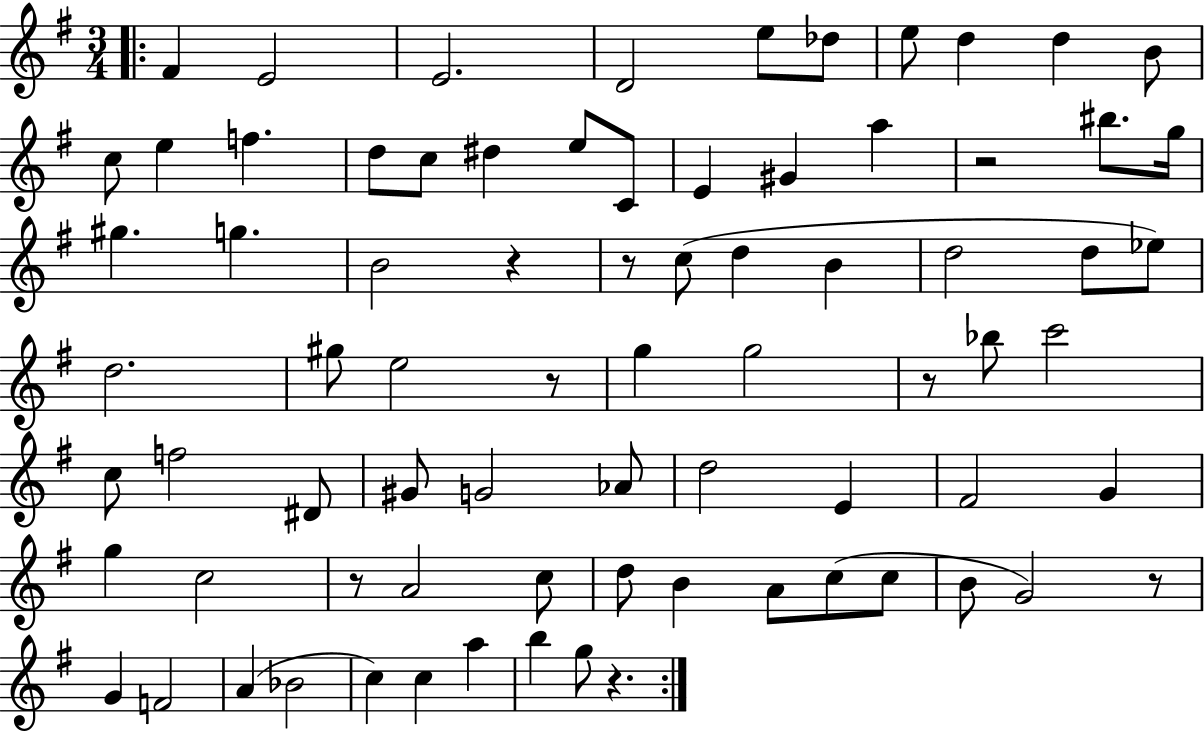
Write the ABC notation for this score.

X:1
T:
M:3/4
L:1/8
K:G
|: F2 E4 | E6 | D4 e _d | e d2 d2 B |
c e2 =f3 | d c ^d2 e C | E2 ^G2 a2 | z4 ^b3/2 g/2 |
^g3 =g3 | B4 z2 | z (c d2 B2 | d4 d _e) |
d6 | ^g e4 z | g2 g4 | z _b c'4 |
c =f4 ^D | ^G =G4 _A | d4 E2 | F4 G2 |
g2 c4 | z A4 c | d B2 A (c c | B G4) z |
G2 =F4 | (A2 _B4 | c2) c2 a2 | b2 g z3 :|